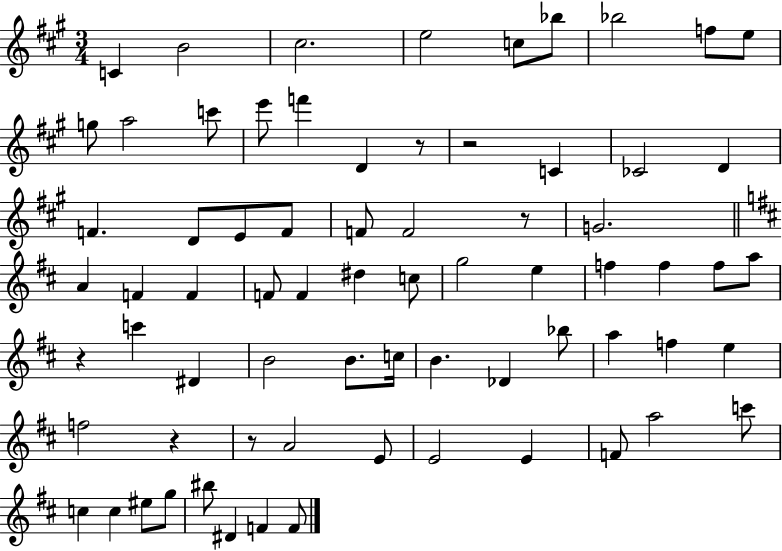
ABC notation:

X:1
T:
M:3/4
L:1/8
K:A
=C2 B4 | c6 | e4 =c _b | _b4 =f e |
=g a4 =c' | e' =f'2 D2 z | z4 =C2 | _C4 D2 |
=F3 D E =F | =F =F4 z | =G6 ||
K:D
A2 =F2 =F2 | =F =F2 ^d2 =c | g4 e2 | =f2 =f2 =f a |
z2 =c'2 ^D2 | B4 B3/2 =c/2 | B3 _D2 _b | a2 =f2 e2 |
=f4 z2 | z A4 E | E4 E2 | =F a4 =c' |
=c2 =c2 ^e g | ^b ^D2 =F2 =F |]